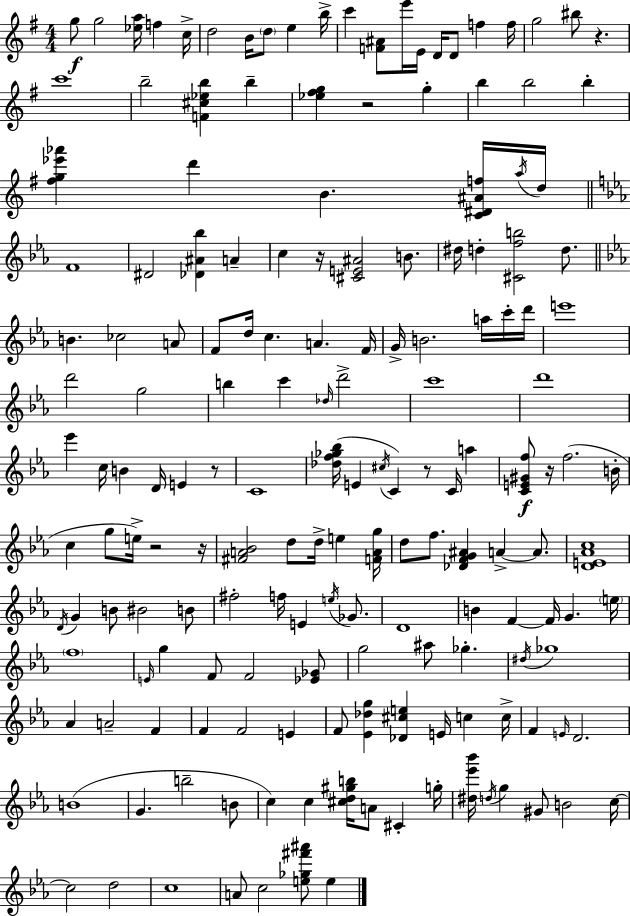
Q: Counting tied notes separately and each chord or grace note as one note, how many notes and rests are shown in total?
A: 170